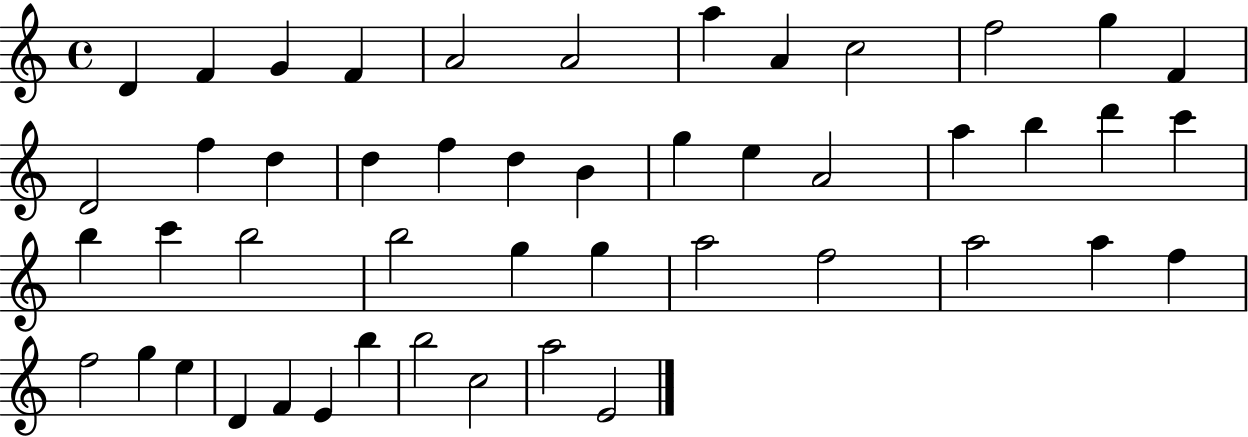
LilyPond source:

{
  \clef treble
  \time 4/4
  \defaultTimeSignature
  \key c \major
  d'4 f'4 g'4 f'4 | a'2 a'2 | a''4 a'4 c''2 | f''2 g''4 f'4 | \break d'2 f''4 d''4 | d''4 f''4 d''4 b'4 | g''4 e''4 a'2 | a''4 b''4 d'''4 c'''4 | \break b''4 c'''4 b''2 | b''2 g''4 g''4 | a''2 f''2 | a''2 a''4 f''4 | \break f''2 g''4 e''4 | d'4 f'4 e'4 b''4 | b''2 c''2 | a''2 e'2 | \break \bar "|."
}